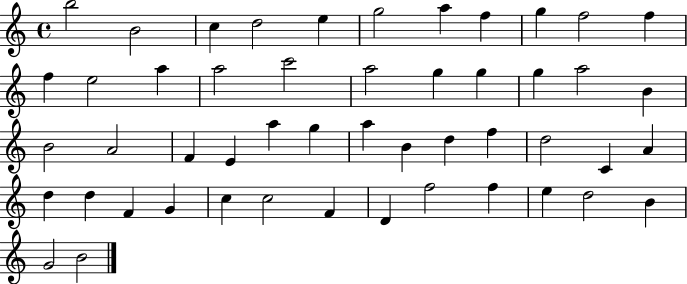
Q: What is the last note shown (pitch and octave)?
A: B4